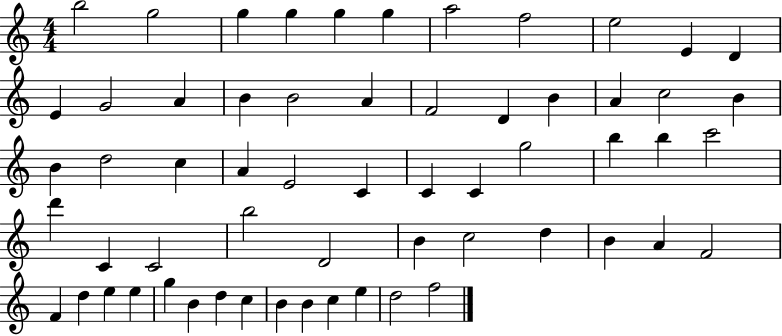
B5/h G5/h G5/q G5/q G5/q G5/q A5/h F5/h E5/h E4/q D4/q E4/q G4/h A4/q B4/q B4/h A4/q F4/h D4/q B4/q A4/q C5/h B4/q B4/q D5/h C5/q A4/q E4/h C4/q C4/q C4/q G5/h B5/q B5/q C6/h D6/q C4/q C4/h B5/h D4/h B4/q C5/h D5/q B4/q A4/q F4/h F4/q D5/q E5/q E5/q G5/q B4/q D5/q C5/q B4/q B4/q C5/q E5/q D5/h F5/h